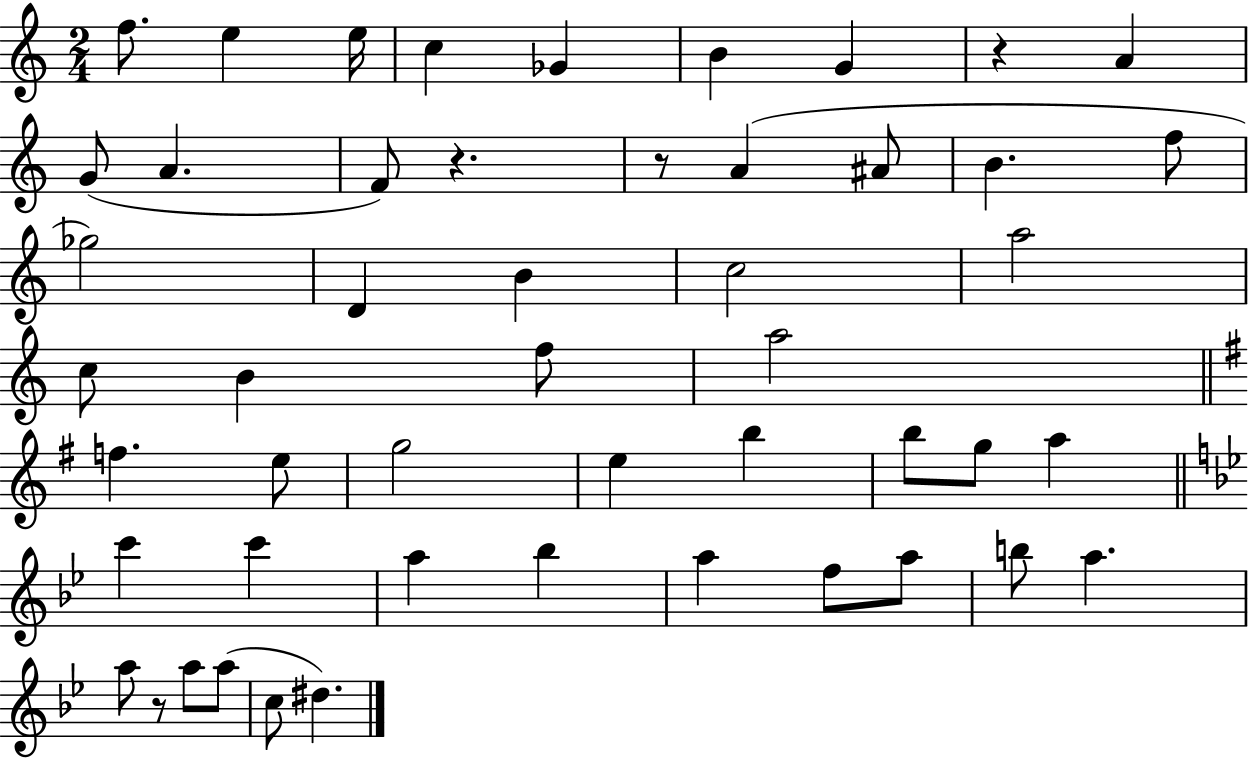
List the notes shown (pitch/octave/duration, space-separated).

F5/e. E5/q E5/s C5/q Gb4/q B4/q G4/q R/q A4/q G4/e A4/q. F4/e R/q. R/e A4/q A#4/e B4/q. F5/e Gb5/h D4/q B4/q C5/h A5/h C5/e B4/q F5/e A5/h F5/q. E5/e G5/h E5/q B5/q B5/e G5/e A5/q C6/q C6/q A5/q Bb5/q A5/q F5/e A5/e B5/e A5/q. A5/e R/e A5/e A5/e C5/e D#5/q.